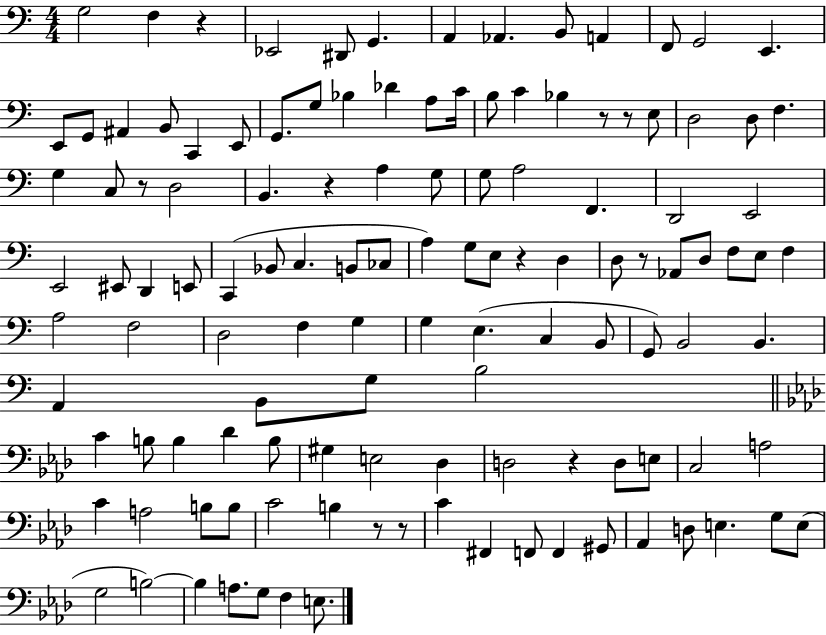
X:1
T:
M:4/4
L:1/8
K:C clef=bass
G,4 F,2 z2 | _E,,4 ^D,, G,,3 | A,,2 _A,,3 B,, =A,,2 | F,, G,,4 E,,3 |
E,, G,, ^A,,2 B,, C,,2 E,, | G,,3/2 G, _B,2 _D2 A, C/2 | B, C2 _B,2 z z E, | D,4 D, F,3 |
G,2 C, z D,4 | B,,3 z2 A,2 G, | G, A,4 F,,3 | D,,4 E,,4 |
E,,4 ^E,, D,,2 =E,, | (C,,2 _B,, C,3 =B,, _C, | A,2) G, E, z2 D,2 | D, z _A,, D, F, E, F,2 |
A,4 F,4 | D,4 F,2 G,2 | G,2 (E,3 C,2 B,, | G,,) B,,4 B,,3 |
A,,2 B,, G, B,4 ||
K:Ab clef=bass
C2 =B, =B,2 D2 =B, | ^G,2 =E,4 D,2 | =D,4 z2 =D, =E, | C,4 =A,4 |
C2 =A,4 =B, =B, | C4 =B,2 z z | C2 ^F,,2 =F,, =F,,2 ^G,, | A,,2 =D, =E,3 G, (=E, |
G,4 =B,4-) | =B,2 =A,3/2 G, F,2 =E,3/2 |]